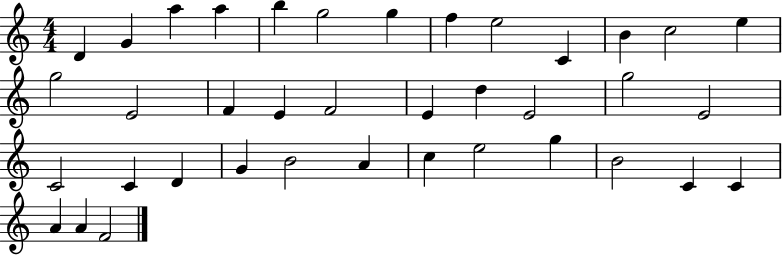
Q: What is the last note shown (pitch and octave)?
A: F4